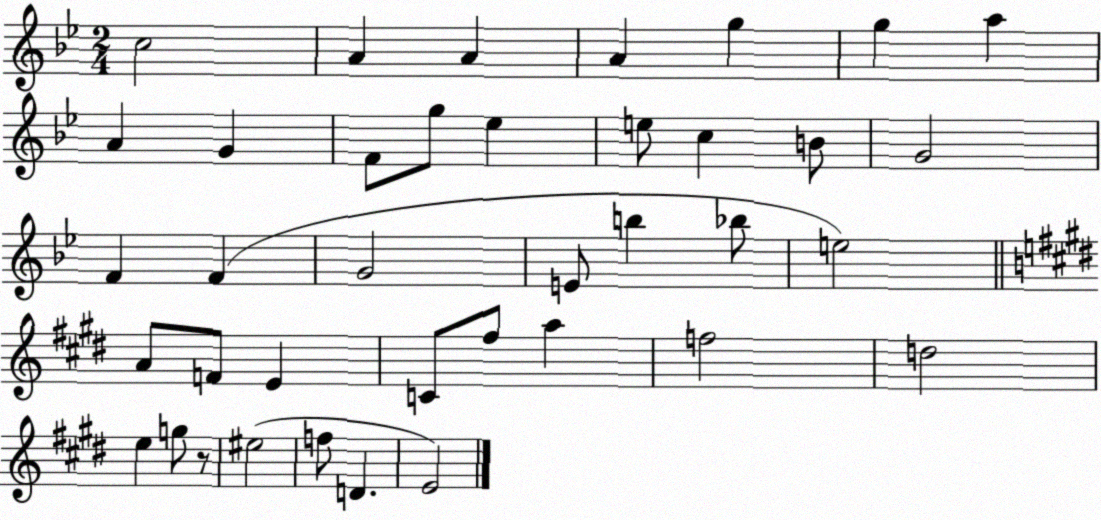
X:1
T:
M:2/4
L:1/8
K:Bb
c4 | A2 A2 | A2 g2 | g2 a2 |
A2 G2 | F g e2 | =e c2 =B | G4 |
F2 (F2 | G4 | =E =b2 _b | =e4) ||
K:E
A =F E2 | =C f a2 | =f4 | =d4 |
e2 =g z | (^e4 | =f =D3 | E4) |]